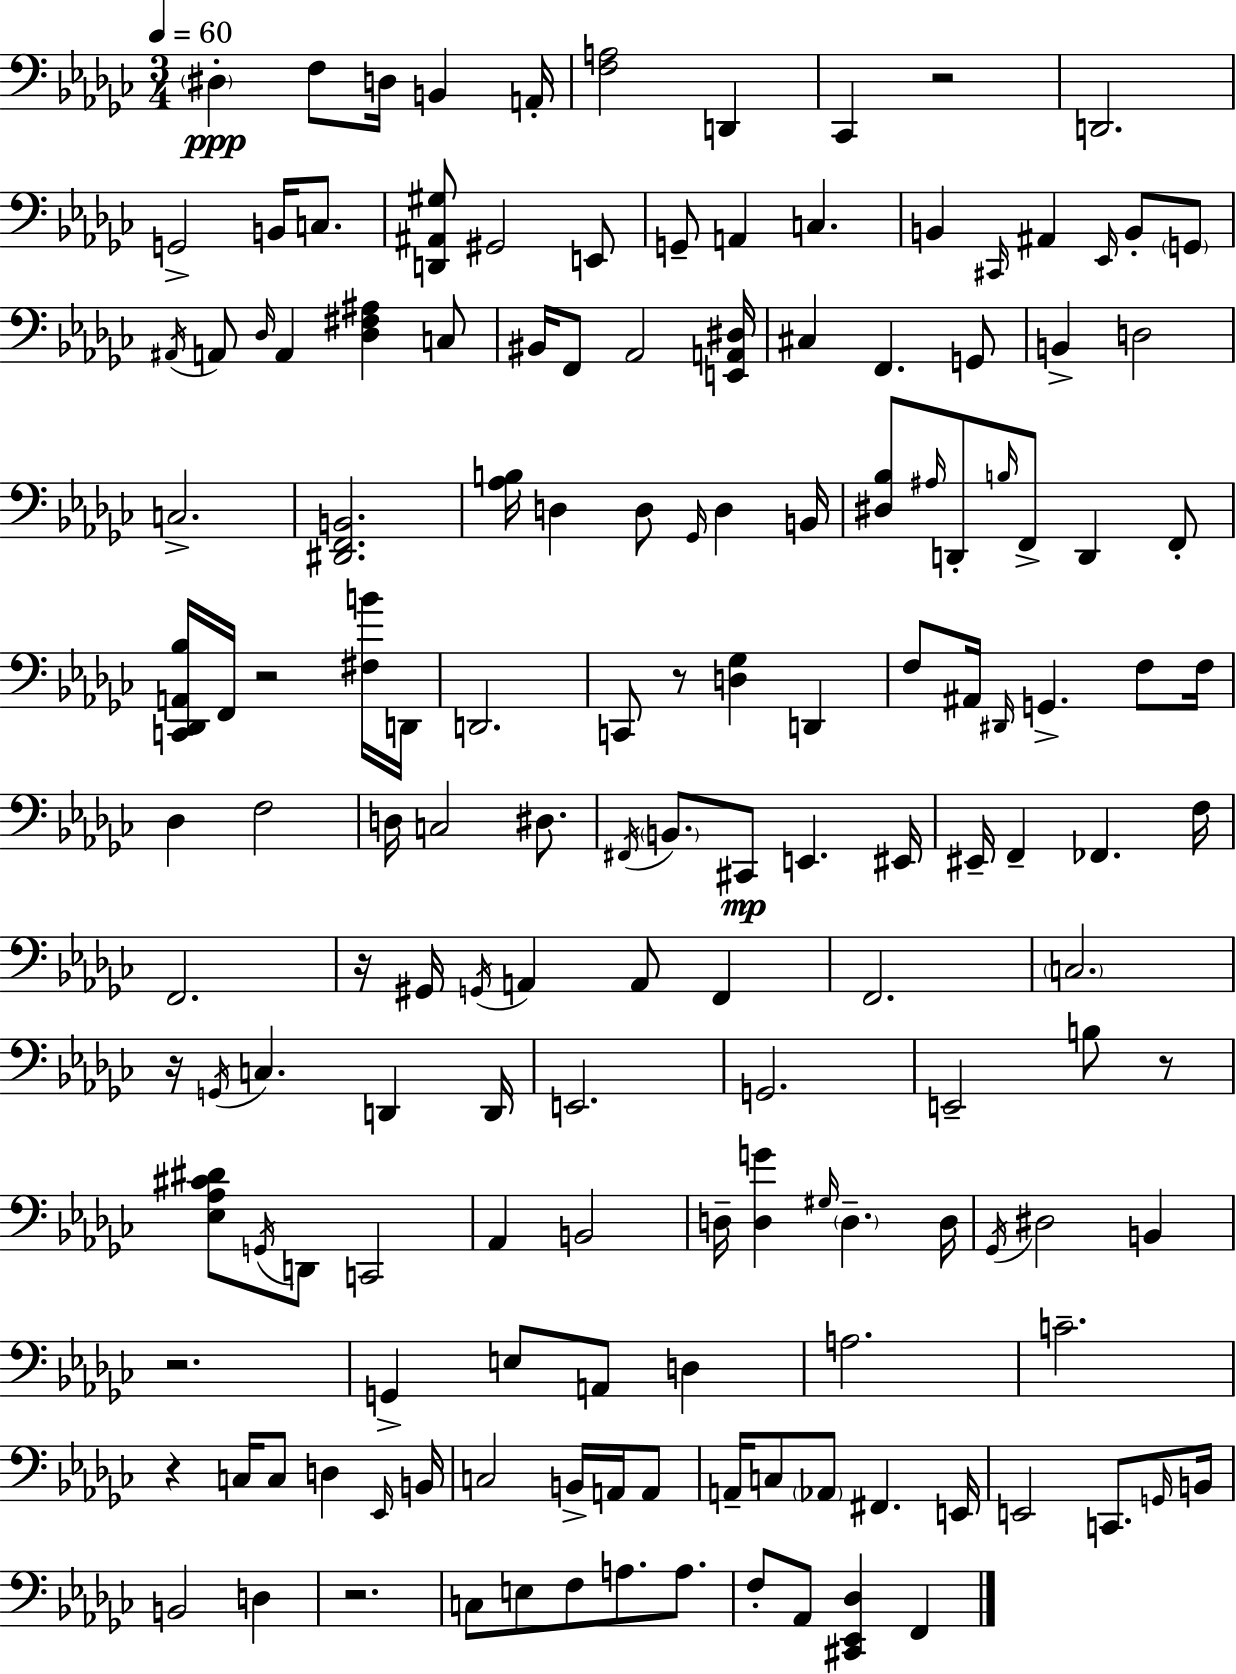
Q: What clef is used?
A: bass